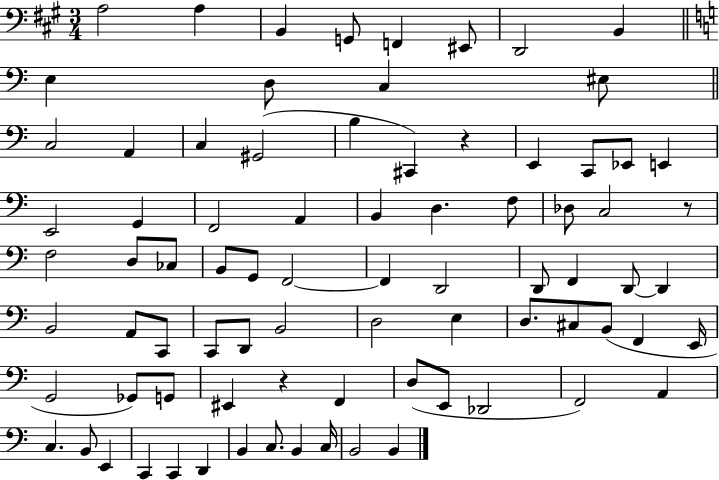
{
  \clef bass
  \numericTimeSignature
  \time 3/4
  \key a \major
  a2 a4 | b,4 g,8 f,4 eis,8 | d,2 b,4 | \bar "||" \break \key c \major e4 d8 c4 eis8 | \bar "||" \break \key c \major c2 a,4 | c4 gis,2( | b4 cis,4) r4 | e,4 c,8 ees,8 e,4 | \break e,2 g,4 | f,2 a,4 | b,4 d4. f8 | des8 c2 r8 | \break f2 d8 ces8 | b,8 g,8 f,2~ | f,4 d,2 | d,8 f,4 d,8~ d,4 | \break b,2 a,8 c,8 | c,8 d,8 b,2 | d2 e4 | d8. cis8 b,8( f,4 e,16 | \break g,2 ges,8) g,8 | eis,4 r4 f,4 | d8( e,8 des,2 | f,2) a,4 | \break c4. b,8 e,4 | c,4 c,4 d,4 | b,4 c8. b,4 c16 | b,2 b,4 | \break \bar "|."
}